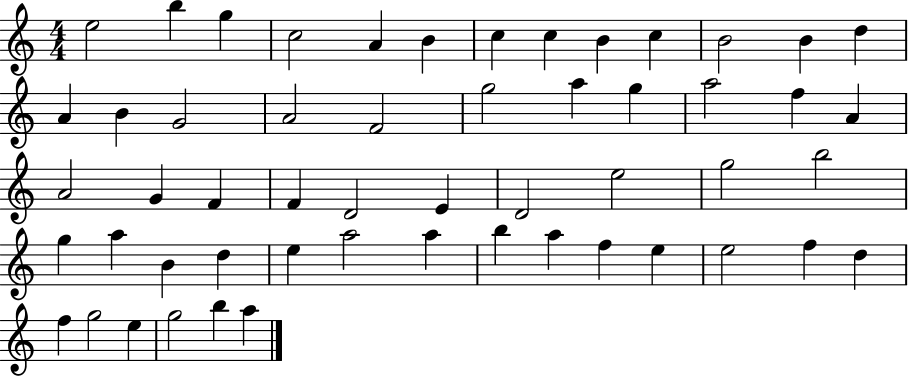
E5/h B5/q G5/q C5/h A4/q B4/q C5/q C5/q B4/q C5/q B4/h B4/q D5/q A4/q B4/q G4/h A4/h F4/h G5/h A5/q G5/q A5/h F5/q A4/q A4/h G4/q F4/q F4/q D4/h E4/q D4/h E5/h G5/h B5/h G5/q A5/q B4/q D5/q E5/q A5/h A5/q B5/q A5/q F5/q E5/q E5/h F5/q D5/q F5/q G5/h E5/q G5/h B5/q A5/q